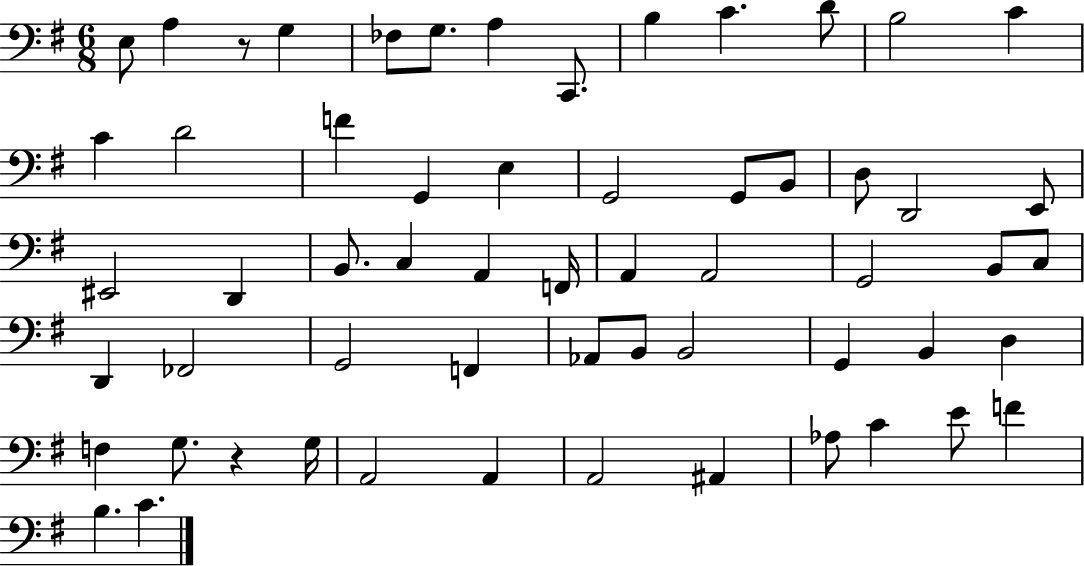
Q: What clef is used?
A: bass